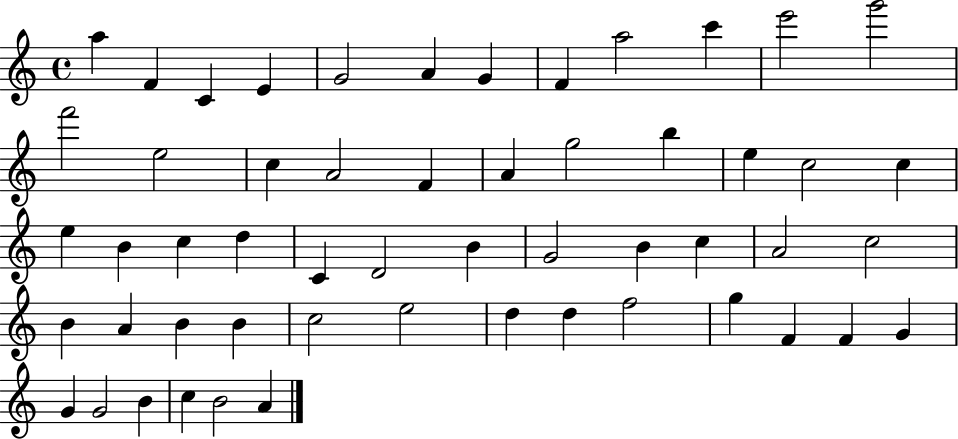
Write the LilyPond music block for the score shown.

{
  \clef treble
  \time 4/4
  \defaultTimeSignature
  \key c \major
  a''4 f'4 c'4 e'4 | g'2 a'4 g'4 | f'4 a''2 c'''4 | e'''2 g'''2 | \break f'''2 e''2 | c''4 a'2 f'4 | a'4 g''2 b''4 | e''4 c''2 c''4 | \break e''4 b'4 c''4 d''4 | c'4 d'2 b'4 | g'2 b'4 c''4 | a'2 c''2 | \break b'4 a'4 b'4 b'4 | c''2 e''2 | d''4 d''4 f''2 | g''4 f'4 f'4 g'4 | \break g'4 g'2 b'4 | c''4 b'2 a'4 | \bar "|."
}